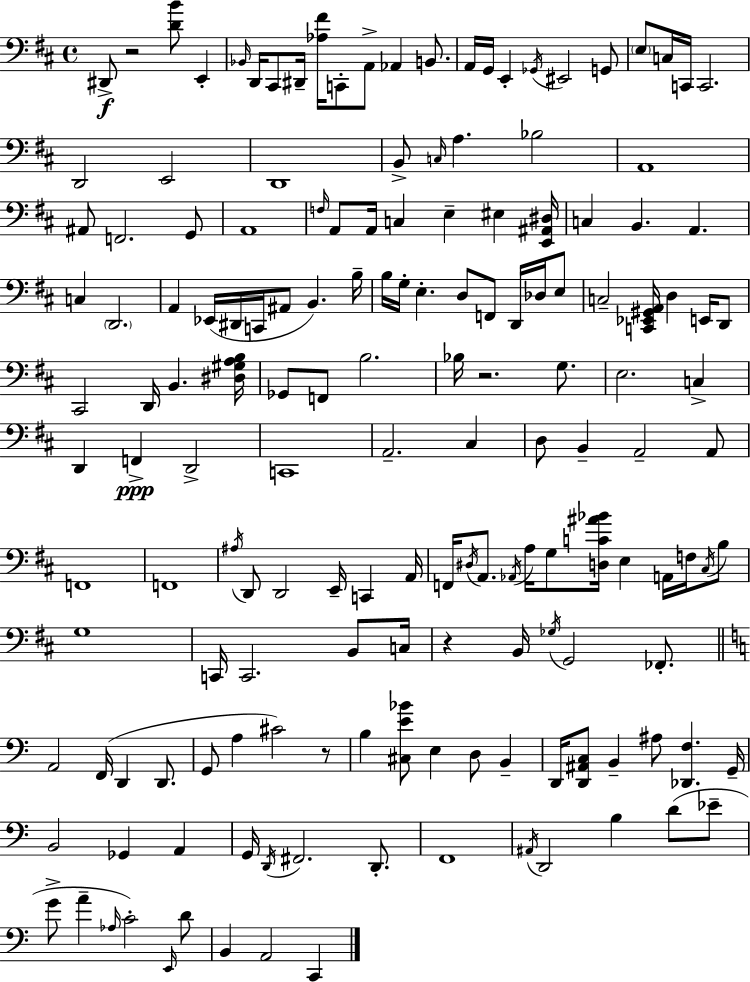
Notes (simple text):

D#2/e R/h [D4,B4]/e E2/q {Bb2/s} D2/s C#2/e D#2/s [Ab3,F#4]/s C2/e A2/e Ab2/q B2/e. A2/s G2/s E2/q {Gb2/s} E#2/h G2/e E3/e C3/s C2/s C2/h. D2/h E2/h D2/w B2/e {C3/s} A3/q. Bb3/h A2/w A#2/e F2/h. G2/e A2/w {F3/s} A2/e A2/s C3/q E3/q E#3/q [E2,A#2,D#3]/s C3/q B2/q. A2/q. C3/q D2/h. A2/q Eb2/s D#2/s C2/s A#2/e B2/q. B3/s B3/s G3/s E3/q. D3/e F2/e D2/s Db3/s E3/e C3/h [C2,Eb2,G#2,A2]/s D3/q E2/s D2/e C#2/h D2/s B2/q. [D#3,G#3,A3,B3]/s Gb2/e F2/e B3/h. Bb3/s R/h. G3/e. E3/h. C3/q D2/q F2/q D2/h C2/w A2/h. C#3/q D3/e B2/q A2/h A2/e F2/w F2/w {A#3/s} D2/e D2/h E2/s C2/q A2/s F2/s {D#3/s} A2/e. {Ab2/s} A3/s G3/e [D3,C4,A#4,Bb4]/s E3/q A2/s F3/s {C#3/s} B3/e G3/w C2/s C2/h. B2/e C3/s R/q B2/s {Gb3/s} G2/h Fb2/e. A2/h F2/s D2/q D2/e. G2/e A3/q C#4/h R/e B3/q [C#3,E4,Bb4]/e E3/q D3/e B2/q D2/s [D2,A#2,C3]/e B2/q A#3/e [Db2,F3]/q. G2/s B2/h Gb2/q A2/q G2/s {D2/s} F#2/h. D2/e. F2/w {A#2/s} D2/h B3/q D4/e Eb4/e G4/e A4/q {Ab3/s} C4/h {E2/s} D4/e B2/q A2/h C2/q